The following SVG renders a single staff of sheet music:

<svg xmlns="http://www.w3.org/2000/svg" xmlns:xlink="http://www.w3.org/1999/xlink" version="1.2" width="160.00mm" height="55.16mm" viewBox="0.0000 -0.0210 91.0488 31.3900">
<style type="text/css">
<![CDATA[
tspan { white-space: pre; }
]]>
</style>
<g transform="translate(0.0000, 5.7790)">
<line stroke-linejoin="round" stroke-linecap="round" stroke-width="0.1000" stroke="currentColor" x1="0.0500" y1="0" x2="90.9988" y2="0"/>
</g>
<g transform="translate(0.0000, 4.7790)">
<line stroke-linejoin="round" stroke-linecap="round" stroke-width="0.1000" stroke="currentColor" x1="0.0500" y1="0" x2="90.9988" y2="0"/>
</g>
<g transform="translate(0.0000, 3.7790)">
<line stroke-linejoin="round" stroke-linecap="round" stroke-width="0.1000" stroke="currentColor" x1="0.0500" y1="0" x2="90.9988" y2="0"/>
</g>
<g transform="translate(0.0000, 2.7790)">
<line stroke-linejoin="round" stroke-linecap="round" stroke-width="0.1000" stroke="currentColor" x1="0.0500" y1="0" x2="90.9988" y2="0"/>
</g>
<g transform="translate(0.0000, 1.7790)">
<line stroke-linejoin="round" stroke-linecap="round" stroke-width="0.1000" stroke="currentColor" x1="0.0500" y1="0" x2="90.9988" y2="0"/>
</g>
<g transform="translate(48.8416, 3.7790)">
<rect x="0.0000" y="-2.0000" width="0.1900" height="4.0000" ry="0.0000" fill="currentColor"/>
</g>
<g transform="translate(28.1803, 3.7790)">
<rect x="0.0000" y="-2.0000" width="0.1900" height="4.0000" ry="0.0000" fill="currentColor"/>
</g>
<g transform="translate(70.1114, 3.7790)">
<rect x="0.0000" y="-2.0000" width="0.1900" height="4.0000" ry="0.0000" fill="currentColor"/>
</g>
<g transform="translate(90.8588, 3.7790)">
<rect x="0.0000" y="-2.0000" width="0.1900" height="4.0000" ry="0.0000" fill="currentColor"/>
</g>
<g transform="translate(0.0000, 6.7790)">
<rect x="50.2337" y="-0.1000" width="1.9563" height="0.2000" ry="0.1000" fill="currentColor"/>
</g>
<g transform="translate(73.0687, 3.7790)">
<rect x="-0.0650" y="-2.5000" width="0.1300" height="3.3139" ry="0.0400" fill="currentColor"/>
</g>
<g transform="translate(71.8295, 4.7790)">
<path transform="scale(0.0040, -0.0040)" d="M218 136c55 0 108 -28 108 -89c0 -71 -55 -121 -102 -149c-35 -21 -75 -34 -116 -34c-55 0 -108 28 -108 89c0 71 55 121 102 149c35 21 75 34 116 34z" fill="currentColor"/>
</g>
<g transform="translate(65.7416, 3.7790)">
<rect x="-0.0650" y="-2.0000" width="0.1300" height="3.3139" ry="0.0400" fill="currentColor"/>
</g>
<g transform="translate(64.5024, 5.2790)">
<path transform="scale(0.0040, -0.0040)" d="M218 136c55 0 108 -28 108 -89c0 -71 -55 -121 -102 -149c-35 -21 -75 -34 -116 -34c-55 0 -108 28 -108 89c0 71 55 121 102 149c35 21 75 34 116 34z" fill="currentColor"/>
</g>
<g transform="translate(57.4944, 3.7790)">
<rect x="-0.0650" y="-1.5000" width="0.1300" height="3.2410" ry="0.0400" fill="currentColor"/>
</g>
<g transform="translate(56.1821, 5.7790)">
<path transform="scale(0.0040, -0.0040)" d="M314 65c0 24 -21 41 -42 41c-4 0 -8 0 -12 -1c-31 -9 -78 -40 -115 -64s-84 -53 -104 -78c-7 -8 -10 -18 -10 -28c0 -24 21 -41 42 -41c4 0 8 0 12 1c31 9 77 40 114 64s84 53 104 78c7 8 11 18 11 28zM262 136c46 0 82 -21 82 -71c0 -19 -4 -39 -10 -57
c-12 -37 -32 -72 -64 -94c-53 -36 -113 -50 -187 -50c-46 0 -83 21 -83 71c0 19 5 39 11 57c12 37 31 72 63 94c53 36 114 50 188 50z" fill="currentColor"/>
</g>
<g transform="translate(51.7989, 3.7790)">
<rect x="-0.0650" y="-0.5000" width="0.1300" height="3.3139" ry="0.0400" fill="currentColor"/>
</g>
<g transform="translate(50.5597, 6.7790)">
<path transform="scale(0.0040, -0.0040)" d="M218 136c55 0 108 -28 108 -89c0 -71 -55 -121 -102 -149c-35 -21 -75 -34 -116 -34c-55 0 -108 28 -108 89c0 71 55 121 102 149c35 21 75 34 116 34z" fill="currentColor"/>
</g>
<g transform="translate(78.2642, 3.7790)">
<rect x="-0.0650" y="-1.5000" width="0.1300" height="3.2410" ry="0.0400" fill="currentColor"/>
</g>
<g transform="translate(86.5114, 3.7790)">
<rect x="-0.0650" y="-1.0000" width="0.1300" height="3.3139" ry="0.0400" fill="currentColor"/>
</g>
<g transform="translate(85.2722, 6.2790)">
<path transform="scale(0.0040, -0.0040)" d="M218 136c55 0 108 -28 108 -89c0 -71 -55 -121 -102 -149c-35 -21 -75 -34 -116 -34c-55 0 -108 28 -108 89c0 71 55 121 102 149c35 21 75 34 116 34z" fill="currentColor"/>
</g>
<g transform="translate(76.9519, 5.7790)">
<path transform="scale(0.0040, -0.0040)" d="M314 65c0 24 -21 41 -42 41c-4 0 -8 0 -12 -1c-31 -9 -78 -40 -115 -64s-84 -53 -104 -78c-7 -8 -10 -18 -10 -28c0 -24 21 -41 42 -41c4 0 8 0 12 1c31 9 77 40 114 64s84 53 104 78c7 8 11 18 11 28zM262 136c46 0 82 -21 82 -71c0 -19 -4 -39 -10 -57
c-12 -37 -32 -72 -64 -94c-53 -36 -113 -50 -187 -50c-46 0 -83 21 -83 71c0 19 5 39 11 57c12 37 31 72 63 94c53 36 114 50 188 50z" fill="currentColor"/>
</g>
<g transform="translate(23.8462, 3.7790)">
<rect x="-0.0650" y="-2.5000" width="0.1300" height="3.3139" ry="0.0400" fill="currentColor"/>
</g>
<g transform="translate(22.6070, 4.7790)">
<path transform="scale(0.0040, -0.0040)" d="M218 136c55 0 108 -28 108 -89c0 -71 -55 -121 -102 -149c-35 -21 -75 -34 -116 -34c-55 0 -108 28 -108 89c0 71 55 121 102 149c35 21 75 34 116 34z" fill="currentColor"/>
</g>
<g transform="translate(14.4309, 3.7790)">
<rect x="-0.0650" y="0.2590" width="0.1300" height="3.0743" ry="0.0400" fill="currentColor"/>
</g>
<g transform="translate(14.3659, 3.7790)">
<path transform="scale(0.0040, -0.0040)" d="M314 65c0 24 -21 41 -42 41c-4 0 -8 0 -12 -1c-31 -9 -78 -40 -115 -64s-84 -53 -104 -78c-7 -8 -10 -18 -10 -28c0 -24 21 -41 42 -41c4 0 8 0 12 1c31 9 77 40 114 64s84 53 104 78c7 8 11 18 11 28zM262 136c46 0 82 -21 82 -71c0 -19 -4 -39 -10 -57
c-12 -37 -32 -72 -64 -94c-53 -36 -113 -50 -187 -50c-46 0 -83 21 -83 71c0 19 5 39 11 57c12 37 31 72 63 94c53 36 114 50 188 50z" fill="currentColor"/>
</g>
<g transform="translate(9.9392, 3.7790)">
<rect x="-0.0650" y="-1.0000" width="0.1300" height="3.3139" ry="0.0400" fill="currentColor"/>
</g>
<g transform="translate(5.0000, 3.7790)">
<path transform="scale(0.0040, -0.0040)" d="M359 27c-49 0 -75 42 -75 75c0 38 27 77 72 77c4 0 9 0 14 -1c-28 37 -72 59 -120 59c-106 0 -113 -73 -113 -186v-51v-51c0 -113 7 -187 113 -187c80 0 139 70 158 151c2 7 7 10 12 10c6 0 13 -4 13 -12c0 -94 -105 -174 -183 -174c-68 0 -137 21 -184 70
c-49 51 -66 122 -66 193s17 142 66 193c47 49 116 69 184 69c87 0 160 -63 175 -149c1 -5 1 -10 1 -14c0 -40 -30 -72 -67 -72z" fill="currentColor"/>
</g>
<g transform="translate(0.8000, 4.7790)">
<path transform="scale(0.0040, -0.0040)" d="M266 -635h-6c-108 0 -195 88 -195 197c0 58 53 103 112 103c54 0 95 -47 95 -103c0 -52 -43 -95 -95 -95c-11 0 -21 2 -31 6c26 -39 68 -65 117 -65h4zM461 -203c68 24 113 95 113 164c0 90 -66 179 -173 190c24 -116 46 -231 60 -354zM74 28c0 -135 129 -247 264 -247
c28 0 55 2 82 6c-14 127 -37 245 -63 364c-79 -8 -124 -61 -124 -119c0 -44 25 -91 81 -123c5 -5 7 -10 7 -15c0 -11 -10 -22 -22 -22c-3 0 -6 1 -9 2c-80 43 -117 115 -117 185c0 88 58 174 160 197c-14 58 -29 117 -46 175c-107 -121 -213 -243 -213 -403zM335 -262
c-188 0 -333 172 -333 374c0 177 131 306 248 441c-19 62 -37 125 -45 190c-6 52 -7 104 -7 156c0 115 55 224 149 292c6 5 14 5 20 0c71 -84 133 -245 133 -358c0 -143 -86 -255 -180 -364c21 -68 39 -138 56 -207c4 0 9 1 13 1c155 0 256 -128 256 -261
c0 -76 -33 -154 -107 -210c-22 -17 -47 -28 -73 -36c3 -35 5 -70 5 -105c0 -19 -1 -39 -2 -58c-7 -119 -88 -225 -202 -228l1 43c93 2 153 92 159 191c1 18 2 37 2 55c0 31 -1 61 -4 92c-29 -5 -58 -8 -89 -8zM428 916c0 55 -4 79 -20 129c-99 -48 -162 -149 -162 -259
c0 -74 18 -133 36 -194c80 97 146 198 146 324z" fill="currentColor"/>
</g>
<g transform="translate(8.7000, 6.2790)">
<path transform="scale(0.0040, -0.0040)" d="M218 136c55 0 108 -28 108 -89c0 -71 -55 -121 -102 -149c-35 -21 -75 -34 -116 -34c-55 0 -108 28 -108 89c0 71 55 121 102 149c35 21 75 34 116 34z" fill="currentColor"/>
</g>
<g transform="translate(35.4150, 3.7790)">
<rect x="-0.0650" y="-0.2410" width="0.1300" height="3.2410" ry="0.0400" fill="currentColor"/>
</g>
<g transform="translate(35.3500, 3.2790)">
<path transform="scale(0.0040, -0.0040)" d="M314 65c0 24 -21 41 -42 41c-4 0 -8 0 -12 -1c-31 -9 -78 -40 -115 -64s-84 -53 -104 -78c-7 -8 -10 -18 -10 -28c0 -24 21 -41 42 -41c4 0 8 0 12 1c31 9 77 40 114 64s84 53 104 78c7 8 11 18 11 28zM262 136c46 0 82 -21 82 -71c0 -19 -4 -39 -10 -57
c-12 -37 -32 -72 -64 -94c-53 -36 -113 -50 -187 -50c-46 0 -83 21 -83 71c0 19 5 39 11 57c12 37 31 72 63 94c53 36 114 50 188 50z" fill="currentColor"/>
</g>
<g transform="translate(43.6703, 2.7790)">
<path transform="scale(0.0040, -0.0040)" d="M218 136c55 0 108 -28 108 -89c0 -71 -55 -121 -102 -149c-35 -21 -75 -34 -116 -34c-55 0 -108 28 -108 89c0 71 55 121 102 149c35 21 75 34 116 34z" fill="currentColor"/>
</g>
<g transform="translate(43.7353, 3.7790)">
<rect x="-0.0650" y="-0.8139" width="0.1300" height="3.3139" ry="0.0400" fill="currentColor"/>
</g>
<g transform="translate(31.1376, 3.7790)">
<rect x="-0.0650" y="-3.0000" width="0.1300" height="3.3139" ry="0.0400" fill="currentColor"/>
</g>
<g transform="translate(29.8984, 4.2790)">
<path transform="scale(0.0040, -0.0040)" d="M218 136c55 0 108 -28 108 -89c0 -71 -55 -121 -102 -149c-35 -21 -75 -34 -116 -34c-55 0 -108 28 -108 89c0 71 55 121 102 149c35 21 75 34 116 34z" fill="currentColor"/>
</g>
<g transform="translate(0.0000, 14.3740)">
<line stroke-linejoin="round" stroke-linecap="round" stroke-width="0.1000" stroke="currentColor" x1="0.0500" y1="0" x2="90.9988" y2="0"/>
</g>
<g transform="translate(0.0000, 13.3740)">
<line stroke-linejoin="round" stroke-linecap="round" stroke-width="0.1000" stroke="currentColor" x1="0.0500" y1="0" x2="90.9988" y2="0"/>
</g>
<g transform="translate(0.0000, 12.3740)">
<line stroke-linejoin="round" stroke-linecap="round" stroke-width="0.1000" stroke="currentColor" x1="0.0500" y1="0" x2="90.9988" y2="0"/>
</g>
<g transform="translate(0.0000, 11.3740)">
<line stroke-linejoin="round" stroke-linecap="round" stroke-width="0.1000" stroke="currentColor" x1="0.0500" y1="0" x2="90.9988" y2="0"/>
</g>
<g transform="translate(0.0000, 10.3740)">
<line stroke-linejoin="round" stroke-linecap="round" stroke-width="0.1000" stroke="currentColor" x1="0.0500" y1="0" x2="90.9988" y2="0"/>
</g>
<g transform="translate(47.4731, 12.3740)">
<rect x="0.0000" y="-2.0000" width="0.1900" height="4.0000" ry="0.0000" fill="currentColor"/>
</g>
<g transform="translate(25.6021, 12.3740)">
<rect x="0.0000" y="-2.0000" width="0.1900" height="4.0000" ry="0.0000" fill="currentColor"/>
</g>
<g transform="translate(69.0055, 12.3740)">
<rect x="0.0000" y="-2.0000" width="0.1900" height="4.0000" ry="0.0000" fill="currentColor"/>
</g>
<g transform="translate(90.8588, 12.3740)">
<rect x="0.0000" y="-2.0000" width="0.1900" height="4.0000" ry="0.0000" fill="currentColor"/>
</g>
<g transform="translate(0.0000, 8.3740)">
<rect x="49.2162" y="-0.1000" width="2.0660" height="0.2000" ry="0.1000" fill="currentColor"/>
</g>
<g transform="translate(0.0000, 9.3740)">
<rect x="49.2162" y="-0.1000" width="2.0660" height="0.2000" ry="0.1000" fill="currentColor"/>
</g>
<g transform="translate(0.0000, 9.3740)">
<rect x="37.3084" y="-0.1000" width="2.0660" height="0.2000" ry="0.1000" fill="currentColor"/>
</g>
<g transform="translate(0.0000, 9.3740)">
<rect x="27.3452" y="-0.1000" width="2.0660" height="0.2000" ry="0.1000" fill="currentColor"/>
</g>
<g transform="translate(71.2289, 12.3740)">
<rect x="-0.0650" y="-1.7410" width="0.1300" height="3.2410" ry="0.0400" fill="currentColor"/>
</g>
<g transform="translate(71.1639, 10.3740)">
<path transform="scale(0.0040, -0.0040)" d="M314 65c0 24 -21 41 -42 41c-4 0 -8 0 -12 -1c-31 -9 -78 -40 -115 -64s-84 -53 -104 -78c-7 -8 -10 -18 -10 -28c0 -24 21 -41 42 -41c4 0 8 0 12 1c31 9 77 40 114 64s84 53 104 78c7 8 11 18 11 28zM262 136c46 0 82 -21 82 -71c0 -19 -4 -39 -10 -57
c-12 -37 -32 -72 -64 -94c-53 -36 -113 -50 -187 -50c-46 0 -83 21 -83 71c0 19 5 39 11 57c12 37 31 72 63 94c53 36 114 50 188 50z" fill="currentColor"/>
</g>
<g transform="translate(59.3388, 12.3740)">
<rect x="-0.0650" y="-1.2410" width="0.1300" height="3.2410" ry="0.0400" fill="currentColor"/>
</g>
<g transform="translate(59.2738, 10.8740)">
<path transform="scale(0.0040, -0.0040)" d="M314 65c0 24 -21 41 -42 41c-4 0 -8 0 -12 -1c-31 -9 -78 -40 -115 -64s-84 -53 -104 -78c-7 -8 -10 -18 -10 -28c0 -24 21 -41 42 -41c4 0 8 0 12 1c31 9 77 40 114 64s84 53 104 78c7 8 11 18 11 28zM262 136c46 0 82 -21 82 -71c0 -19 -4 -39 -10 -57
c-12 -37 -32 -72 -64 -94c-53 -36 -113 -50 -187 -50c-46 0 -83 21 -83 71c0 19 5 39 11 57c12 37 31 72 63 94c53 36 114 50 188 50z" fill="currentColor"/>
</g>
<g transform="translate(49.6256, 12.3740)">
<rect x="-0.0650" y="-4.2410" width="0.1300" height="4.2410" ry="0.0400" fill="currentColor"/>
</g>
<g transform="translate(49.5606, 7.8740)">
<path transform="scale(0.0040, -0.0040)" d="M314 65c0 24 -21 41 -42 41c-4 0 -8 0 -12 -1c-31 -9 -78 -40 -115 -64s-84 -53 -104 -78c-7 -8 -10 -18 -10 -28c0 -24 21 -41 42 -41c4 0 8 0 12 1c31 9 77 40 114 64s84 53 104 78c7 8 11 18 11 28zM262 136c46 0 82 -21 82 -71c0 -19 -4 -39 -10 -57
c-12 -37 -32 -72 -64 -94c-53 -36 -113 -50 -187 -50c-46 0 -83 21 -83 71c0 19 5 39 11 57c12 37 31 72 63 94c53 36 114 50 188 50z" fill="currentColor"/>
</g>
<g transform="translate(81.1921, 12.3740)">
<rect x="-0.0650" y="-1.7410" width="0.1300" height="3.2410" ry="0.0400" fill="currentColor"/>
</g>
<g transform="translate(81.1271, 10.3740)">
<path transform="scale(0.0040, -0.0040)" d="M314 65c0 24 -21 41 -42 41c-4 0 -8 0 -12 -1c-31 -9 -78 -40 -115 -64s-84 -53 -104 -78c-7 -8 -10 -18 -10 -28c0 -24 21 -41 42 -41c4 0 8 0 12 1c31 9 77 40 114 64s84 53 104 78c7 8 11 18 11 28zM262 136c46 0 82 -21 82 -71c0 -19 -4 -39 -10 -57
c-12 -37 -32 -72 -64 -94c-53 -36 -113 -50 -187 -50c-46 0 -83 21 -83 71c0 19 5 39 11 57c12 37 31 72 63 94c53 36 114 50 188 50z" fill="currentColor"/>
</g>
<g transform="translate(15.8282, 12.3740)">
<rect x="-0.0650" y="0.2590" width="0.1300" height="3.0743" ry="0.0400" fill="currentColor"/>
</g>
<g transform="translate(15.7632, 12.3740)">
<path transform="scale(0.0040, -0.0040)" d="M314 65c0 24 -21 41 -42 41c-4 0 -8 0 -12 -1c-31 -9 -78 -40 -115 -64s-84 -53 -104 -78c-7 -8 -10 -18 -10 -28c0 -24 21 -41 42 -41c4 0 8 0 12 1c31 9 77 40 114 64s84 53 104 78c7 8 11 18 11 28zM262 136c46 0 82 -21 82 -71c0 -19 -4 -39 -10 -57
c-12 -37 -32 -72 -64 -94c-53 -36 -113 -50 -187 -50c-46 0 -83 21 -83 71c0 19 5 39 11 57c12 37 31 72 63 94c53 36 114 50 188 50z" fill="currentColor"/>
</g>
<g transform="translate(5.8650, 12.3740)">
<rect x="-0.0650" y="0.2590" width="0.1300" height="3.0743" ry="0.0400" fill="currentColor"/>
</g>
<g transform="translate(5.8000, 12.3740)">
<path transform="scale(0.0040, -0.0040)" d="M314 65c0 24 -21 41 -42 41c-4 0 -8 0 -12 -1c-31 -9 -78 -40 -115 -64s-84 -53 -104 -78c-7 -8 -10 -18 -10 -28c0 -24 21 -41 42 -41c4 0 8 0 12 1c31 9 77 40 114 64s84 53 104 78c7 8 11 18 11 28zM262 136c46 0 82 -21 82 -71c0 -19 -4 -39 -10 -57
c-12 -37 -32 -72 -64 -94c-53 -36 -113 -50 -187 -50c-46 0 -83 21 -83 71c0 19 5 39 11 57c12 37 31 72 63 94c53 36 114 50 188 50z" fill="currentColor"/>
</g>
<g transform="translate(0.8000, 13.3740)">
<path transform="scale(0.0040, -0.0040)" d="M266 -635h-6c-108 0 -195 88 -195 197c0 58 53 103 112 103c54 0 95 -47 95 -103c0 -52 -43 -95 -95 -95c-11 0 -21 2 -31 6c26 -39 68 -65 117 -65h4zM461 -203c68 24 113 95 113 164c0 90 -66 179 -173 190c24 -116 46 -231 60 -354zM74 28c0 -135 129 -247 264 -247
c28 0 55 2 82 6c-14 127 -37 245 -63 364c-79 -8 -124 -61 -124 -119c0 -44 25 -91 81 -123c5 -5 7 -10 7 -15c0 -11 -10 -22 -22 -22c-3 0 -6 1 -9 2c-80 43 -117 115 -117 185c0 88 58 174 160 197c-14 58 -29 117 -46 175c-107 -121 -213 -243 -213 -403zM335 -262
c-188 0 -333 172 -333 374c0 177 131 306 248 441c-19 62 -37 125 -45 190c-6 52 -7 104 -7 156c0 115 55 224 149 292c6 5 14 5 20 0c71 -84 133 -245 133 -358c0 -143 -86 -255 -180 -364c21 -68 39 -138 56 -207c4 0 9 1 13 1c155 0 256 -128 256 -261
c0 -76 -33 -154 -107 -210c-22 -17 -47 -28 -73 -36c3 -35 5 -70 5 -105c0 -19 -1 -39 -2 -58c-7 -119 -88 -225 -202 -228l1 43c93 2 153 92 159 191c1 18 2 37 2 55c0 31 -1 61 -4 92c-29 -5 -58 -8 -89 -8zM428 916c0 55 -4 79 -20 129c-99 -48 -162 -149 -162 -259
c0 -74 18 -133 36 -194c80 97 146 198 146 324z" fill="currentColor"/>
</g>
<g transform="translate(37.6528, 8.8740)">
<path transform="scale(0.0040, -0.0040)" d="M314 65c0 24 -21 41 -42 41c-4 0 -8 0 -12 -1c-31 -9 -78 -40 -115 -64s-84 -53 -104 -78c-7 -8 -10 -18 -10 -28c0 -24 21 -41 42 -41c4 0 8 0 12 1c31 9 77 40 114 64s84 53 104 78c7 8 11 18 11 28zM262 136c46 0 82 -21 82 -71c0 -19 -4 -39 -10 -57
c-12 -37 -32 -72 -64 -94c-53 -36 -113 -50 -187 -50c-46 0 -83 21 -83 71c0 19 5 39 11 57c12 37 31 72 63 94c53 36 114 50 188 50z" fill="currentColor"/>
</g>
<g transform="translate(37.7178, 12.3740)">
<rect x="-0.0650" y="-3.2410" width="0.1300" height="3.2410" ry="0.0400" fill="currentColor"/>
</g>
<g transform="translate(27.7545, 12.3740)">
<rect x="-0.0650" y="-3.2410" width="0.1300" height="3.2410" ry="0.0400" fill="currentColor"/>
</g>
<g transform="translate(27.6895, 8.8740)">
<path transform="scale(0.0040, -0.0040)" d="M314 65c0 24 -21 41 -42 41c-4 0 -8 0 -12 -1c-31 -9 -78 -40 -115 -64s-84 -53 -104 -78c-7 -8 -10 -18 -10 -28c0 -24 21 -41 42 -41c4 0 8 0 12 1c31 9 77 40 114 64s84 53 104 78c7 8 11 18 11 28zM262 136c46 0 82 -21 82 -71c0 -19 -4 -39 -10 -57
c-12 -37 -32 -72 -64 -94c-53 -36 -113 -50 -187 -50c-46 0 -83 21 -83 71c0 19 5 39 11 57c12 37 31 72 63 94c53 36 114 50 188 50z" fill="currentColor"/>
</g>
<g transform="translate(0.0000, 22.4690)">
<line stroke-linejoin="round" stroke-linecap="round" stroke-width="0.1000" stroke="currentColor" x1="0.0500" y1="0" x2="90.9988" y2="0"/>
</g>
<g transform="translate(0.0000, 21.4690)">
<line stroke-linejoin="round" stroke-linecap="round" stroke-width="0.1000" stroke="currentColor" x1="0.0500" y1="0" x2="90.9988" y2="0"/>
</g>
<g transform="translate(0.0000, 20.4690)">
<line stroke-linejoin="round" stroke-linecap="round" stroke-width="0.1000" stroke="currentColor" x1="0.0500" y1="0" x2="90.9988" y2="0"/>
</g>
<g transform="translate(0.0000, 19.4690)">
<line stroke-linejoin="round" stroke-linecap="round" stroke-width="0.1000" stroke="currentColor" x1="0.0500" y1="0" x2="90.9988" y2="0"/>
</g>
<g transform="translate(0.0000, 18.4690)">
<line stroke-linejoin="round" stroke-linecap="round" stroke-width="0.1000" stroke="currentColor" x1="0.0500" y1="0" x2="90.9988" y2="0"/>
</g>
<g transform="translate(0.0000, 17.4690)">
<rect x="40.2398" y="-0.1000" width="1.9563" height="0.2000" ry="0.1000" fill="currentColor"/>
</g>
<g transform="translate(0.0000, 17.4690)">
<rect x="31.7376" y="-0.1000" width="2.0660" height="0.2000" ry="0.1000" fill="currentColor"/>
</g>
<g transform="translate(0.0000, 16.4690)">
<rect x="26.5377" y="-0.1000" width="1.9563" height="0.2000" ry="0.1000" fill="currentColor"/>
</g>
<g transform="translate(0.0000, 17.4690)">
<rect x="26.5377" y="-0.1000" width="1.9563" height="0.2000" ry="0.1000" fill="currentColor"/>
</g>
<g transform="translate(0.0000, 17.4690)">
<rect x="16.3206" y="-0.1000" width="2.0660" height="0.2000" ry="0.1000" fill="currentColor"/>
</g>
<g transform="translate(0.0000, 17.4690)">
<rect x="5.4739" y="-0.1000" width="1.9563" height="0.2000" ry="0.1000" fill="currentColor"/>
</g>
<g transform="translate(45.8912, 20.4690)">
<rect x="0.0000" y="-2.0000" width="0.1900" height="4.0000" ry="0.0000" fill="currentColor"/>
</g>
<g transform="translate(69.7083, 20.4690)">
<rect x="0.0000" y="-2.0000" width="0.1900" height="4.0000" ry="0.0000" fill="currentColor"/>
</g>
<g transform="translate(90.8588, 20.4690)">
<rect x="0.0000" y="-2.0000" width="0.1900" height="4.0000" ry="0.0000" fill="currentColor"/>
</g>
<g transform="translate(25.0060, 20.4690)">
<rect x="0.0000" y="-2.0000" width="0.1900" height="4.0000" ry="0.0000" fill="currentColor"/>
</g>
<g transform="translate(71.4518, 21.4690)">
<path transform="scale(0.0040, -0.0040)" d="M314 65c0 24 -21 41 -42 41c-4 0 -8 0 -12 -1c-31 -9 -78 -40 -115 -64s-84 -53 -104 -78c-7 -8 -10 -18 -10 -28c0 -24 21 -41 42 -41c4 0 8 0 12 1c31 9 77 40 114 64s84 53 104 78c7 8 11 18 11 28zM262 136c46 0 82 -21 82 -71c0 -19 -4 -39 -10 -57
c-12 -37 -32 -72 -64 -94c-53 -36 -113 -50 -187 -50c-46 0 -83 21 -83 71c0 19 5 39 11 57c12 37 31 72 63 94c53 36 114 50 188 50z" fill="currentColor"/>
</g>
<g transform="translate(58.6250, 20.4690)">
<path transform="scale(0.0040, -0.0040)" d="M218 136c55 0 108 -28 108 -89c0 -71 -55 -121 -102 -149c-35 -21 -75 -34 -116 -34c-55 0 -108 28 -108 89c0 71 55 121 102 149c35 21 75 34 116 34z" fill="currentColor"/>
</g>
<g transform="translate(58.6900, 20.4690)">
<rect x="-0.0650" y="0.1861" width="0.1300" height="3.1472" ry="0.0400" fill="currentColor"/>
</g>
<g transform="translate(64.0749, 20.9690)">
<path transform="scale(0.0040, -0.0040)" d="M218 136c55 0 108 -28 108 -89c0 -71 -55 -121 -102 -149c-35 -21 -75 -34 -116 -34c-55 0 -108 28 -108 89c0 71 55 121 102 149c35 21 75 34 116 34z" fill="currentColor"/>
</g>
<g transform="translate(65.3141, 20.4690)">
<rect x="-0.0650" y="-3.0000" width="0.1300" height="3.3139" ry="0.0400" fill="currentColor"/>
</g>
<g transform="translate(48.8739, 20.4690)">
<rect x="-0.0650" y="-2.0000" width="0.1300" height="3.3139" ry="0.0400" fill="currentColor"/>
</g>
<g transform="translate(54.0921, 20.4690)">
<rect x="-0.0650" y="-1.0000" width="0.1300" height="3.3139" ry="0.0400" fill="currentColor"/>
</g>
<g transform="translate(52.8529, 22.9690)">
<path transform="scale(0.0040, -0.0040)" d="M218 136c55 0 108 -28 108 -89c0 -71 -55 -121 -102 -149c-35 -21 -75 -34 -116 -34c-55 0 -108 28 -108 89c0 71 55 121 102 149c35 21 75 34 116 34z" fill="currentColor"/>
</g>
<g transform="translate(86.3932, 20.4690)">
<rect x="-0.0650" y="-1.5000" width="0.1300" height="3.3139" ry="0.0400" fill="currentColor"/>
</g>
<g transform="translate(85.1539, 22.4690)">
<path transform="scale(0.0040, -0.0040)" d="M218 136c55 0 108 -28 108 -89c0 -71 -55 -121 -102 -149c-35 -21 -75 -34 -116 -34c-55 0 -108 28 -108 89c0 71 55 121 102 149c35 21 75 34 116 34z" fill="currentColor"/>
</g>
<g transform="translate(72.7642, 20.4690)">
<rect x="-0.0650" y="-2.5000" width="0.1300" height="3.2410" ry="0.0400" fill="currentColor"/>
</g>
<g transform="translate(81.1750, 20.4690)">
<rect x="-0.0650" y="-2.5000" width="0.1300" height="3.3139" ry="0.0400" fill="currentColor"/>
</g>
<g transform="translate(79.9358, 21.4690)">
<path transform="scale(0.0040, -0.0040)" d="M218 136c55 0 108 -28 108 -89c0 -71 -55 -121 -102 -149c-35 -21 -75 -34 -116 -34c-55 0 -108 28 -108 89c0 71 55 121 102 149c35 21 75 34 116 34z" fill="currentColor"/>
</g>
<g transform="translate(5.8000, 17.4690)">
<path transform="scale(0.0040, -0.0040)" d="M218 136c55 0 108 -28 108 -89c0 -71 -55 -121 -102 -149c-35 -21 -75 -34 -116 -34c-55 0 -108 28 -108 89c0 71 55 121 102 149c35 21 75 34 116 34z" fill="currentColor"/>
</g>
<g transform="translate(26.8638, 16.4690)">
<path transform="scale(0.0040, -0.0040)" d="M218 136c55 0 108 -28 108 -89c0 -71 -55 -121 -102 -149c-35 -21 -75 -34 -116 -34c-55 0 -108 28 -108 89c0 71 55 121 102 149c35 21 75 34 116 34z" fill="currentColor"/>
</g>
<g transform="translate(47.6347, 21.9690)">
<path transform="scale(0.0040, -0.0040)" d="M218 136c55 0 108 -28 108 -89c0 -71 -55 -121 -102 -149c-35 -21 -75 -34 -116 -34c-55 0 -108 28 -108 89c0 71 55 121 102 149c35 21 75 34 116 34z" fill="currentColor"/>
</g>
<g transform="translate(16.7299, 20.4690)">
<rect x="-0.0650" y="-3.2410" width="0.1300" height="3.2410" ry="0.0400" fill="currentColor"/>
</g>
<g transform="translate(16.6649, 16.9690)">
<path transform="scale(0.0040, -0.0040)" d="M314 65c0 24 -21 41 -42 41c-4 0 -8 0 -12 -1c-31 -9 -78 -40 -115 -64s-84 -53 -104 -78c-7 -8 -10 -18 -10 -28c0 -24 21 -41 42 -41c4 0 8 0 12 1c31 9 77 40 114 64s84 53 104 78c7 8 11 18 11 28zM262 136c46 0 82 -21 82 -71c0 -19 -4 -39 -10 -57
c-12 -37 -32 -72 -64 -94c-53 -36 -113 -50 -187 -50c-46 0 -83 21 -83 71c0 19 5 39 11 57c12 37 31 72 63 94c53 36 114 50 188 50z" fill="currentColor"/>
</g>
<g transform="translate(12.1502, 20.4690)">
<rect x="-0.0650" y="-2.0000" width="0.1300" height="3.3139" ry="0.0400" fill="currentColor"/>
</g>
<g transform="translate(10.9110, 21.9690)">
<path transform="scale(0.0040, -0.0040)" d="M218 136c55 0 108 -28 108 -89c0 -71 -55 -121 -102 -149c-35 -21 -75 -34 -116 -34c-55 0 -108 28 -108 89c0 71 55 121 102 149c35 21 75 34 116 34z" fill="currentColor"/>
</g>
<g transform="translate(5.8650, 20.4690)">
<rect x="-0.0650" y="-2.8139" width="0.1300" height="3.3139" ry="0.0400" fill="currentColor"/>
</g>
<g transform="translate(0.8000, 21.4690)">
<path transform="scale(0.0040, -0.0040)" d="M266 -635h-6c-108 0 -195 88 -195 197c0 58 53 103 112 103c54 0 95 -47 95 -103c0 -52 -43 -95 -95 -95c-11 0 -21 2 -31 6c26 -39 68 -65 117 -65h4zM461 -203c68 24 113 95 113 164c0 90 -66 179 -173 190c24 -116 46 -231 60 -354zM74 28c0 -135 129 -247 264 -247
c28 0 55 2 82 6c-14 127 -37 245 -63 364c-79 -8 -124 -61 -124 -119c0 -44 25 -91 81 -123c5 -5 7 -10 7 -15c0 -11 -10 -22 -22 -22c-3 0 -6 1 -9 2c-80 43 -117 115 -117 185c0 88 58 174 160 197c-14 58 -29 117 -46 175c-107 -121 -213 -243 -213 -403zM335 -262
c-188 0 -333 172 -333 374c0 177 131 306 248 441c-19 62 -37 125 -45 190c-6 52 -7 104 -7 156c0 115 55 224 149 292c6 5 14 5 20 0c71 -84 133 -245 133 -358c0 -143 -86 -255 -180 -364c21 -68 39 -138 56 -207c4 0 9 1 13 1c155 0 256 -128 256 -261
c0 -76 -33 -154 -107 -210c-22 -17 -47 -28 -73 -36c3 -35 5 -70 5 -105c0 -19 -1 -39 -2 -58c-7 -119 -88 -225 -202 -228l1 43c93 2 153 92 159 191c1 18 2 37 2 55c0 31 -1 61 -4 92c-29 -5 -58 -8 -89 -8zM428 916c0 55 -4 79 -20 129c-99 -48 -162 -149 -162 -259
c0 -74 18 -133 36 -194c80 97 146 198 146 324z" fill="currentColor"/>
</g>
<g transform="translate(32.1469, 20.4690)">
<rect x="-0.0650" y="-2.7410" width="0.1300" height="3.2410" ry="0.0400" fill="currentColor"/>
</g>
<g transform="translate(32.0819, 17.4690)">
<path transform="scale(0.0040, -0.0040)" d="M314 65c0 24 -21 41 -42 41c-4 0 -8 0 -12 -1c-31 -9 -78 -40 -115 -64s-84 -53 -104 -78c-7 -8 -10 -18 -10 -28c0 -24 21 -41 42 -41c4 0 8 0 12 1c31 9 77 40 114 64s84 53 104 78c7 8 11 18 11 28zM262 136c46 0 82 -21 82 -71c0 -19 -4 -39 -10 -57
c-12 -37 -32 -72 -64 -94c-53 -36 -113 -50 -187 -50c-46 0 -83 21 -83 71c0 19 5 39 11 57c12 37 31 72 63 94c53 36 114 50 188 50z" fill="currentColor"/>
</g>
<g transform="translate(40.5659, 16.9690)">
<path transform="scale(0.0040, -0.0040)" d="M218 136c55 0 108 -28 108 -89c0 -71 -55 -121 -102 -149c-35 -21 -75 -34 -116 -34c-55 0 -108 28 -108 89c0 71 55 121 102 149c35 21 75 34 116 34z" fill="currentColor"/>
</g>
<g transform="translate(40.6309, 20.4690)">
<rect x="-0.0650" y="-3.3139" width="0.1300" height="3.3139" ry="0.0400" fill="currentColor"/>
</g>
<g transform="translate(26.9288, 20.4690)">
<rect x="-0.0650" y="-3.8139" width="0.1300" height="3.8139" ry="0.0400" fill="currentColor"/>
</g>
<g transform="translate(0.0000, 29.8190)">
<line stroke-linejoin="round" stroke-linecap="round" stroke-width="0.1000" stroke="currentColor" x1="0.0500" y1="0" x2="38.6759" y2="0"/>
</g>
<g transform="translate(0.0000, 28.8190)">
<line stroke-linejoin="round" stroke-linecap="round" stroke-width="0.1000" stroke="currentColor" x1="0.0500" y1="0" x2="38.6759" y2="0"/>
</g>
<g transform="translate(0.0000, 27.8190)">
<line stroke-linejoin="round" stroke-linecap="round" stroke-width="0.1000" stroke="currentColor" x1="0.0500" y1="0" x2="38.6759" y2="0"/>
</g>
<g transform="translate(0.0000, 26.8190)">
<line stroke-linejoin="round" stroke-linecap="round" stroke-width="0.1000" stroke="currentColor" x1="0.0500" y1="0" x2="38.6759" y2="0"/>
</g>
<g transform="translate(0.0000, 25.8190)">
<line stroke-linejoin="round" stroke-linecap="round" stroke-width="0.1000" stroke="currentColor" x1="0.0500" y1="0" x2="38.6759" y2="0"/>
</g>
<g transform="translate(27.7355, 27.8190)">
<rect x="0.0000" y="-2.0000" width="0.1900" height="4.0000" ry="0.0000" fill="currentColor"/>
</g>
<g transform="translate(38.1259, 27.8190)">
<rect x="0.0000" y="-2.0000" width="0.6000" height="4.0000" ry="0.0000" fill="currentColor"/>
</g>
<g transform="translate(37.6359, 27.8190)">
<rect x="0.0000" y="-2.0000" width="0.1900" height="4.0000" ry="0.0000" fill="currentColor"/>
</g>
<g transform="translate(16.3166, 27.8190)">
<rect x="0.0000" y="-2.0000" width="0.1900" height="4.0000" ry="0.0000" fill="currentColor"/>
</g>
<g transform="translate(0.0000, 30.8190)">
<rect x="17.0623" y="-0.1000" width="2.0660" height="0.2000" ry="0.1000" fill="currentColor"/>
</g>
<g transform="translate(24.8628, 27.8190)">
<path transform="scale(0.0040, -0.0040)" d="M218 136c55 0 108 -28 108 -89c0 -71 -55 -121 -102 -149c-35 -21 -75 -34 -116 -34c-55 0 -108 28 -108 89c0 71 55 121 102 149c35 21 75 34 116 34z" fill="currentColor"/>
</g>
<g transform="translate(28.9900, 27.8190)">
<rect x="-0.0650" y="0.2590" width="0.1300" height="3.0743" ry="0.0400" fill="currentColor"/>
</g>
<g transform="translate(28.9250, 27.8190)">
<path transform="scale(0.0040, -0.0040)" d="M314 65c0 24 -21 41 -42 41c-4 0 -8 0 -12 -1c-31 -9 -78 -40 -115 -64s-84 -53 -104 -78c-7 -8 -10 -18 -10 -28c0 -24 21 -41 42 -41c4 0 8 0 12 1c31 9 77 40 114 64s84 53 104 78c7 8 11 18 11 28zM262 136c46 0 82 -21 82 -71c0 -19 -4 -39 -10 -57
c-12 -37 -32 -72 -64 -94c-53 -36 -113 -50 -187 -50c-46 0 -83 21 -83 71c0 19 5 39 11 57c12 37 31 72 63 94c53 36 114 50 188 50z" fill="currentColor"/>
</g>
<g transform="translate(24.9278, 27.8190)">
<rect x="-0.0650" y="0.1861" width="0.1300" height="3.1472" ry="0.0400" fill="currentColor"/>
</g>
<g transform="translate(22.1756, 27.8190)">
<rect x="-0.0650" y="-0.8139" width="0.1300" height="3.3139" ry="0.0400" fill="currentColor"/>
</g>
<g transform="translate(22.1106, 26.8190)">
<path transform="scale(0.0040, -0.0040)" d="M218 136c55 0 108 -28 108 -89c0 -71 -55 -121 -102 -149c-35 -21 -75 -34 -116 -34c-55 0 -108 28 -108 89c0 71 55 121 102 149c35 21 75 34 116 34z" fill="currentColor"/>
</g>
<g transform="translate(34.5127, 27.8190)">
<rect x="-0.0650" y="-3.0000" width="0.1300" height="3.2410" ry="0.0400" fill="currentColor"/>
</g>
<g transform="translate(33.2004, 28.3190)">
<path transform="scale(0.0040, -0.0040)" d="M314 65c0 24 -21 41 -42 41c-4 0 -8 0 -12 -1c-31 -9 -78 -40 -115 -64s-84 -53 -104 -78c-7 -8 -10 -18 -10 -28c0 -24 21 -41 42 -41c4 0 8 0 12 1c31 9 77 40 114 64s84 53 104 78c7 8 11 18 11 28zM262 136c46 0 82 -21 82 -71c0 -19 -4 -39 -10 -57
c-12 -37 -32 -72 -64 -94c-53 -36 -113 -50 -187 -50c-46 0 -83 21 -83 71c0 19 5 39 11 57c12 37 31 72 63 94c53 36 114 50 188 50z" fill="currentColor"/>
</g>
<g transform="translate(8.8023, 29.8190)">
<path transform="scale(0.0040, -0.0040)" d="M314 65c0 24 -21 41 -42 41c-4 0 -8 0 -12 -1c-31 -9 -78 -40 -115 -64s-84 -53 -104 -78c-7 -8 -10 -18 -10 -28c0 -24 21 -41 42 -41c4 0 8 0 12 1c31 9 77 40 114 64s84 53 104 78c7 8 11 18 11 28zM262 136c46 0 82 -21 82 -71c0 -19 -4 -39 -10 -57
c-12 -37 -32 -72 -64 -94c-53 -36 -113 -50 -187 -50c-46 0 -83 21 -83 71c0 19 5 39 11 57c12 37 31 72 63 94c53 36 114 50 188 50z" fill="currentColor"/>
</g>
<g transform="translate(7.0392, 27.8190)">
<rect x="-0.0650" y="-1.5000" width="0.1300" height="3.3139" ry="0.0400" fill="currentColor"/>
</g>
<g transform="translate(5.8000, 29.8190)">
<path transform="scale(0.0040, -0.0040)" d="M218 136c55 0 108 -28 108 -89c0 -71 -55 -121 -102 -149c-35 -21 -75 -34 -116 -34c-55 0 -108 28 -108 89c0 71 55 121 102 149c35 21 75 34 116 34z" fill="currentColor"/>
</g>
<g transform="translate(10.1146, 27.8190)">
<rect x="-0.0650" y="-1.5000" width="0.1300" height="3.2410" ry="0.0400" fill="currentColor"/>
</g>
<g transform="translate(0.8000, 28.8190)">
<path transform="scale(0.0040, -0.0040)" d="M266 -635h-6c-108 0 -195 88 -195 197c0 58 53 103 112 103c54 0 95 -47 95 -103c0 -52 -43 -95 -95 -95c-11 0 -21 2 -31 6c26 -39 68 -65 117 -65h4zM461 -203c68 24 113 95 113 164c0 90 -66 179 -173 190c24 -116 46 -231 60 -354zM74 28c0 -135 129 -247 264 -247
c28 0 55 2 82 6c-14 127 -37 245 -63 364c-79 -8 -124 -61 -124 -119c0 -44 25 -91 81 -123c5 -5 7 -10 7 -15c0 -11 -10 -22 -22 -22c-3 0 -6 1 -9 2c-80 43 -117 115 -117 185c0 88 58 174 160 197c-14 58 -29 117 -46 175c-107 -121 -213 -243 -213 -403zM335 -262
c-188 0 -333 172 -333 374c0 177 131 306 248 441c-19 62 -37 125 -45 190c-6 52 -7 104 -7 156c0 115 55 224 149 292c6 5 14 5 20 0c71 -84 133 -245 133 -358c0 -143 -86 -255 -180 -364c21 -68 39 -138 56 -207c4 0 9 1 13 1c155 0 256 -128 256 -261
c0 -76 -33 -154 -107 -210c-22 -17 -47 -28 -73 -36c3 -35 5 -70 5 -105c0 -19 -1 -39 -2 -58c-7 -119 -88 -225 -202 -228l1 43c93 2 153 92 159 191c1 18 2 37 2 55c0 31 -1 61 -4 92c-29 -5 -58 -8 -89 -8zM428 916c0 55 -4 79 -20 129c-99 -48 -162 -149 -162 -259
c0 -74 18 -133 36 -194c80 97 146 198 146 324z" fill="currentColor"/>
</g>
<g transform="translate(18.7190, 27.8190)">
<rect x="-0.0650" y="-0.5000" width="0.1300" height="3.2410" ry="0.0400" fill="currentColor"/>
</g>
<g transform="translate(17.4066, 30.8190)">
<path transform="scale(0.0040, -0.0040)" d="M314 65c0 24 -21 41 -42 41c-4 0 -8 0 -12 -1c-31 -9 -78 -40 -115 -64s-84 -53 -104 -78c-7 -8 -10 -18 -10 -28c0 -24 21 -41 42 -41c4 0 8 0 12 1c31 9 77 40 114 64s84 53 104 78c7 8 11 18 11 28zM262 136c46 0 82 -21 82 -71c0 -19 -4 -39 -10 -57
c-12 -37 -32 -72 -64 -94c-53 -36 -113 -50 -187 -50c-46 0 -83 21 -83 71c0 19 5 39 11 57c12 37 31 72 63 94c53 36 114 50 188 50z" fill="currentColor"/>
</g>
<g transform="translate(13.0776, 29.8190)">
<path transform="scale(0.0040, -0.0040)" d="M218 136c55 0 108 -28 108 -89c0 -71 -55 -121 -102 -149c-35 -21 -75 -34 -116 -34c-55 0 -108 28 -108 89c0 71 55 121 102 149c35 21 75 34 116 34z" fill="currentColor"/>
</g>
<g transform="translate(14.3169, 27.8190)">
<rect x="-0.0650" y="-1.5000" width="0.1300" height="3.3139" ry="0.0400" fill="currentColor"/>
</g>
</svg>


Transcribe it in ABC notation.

X:1
T:
M:C
L:1/8
K:C
D2 B4 G2 | A2 c4 d2 | C2 E4 F2 | G2 E4 D2 |
B4 B4 | b4 b4 | d'4 e4 | f4 f4 |
a2 F2 b4 | c'2 a4 b2 | F2 D2 B2 A2 | G4 G2 E2 |
E2 E4 E2 | C4 d2 B2 | B4 A4 |]